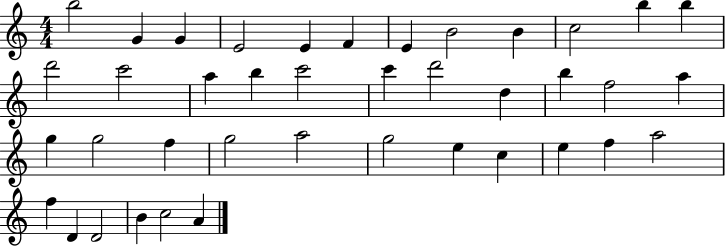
X:1
T:
M:4/4
L:1/8
K:C
b4 G2 G2 | E4 E2 F2 | E2 B4 B2 | c4 b2 b2 |
d'4 c'4 | a2 b2 c'4 | c'2 d'4 d2 | b2 f4 a2 |
g2 g4 f2 | g4 a4 | g4 e2 c2 | e2 f2 a4 |
f2 D2 D4 | B2 c4 A2 |]